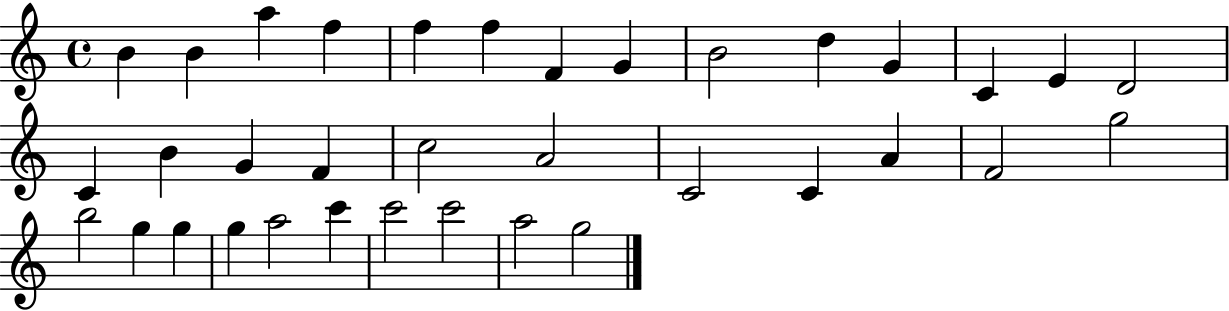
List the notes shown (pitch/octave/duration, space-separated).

B4/q B4/q A5/q F5/q F5/q F5/q F4/q G4/q B4/h D5/q G4/q C4/q E4/q D4/h C4/q B4/q G4/q F4/q C5/h A4/h C4/h C4/q A4/q F4/h G5/h B5/h G5/q G5/q G5/q A5/h C6/q C6/h C6/h A5/h G5/h